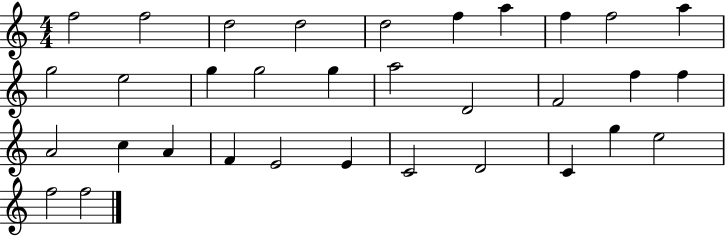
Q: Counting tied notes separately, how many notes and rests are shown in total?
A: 33